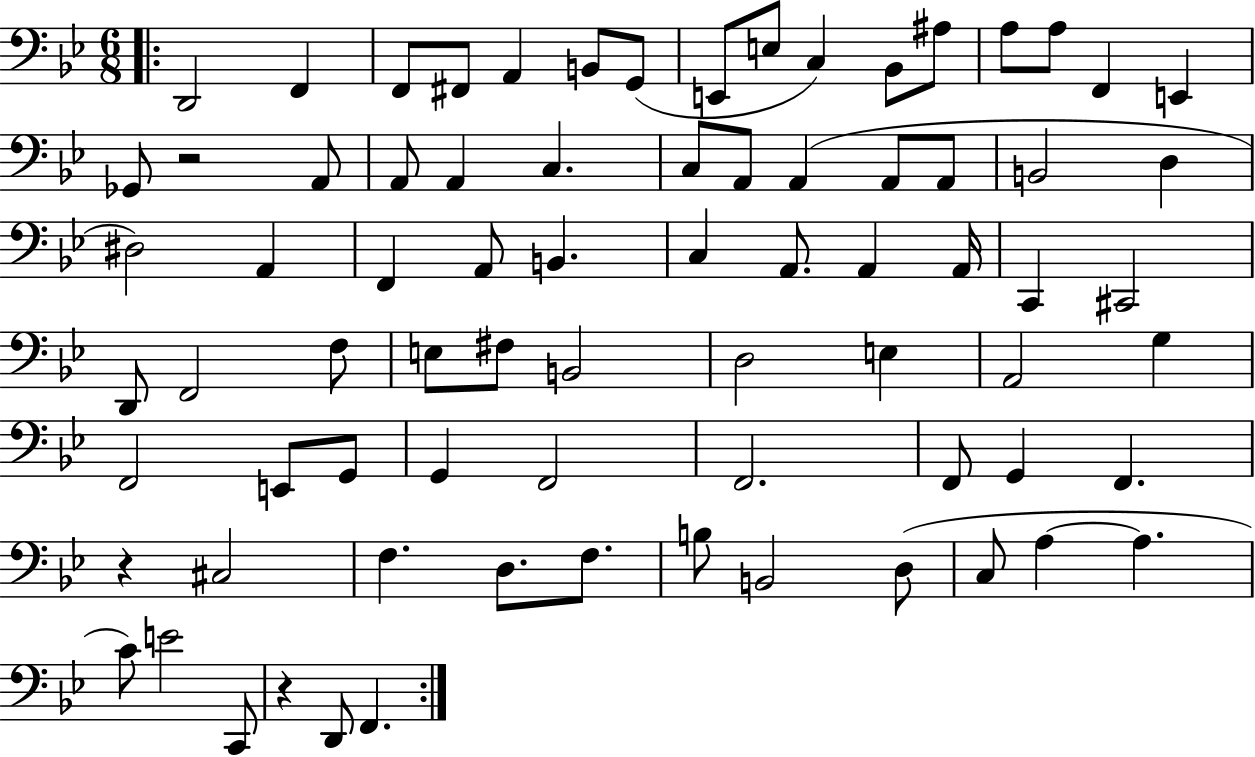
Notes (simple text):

D2/h F2/q F2/e F#2/e A2/q B2/e G2/e E2/e E3/e C3/q Bb2/e A#3/e A3/e A3/e F2/q E2/q Gb2/e R/h A2/e A2/e A2/q C3/q. C3/e A2/e A2/q A2/e A2/e B2/h D3/q D#3/h A2/q F2/q A2/e B2/q. C3/q A2/e. A2/q A2/s C2/q C#2/h D2/e F2/h F3/e E3/e F#3/e B2/h D3/h E3/q A2/h G3/q F2/h E2/e G2/e G2/q F2/h F2/h. F2/e G2/q F2/q. R/q C#3/h F3/q. D3/e. F3/e. B3/e B2/h D3/e C3/e A3/q A3/q. C4/e E4/h C2/e R/q D2/e F2/q.